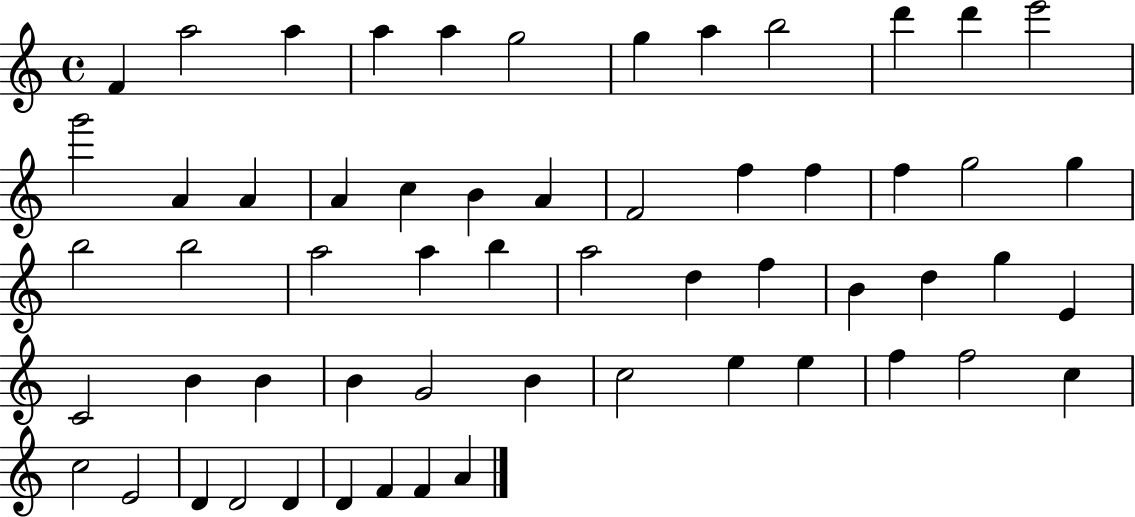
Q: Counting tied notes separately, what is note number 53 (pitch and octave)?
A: D4